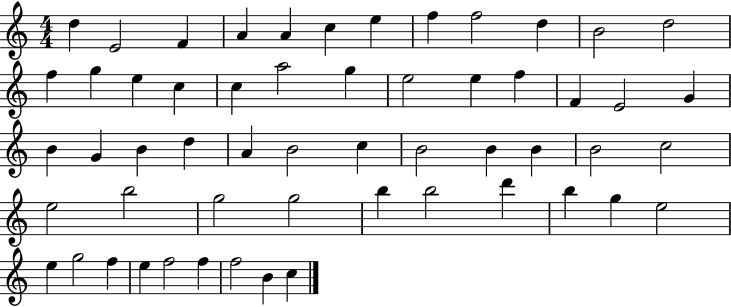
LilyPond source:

{
  \clef treble
  \numericTimeSignature
  \time 4/4
  \key c \major
  d''4 e'2 f'4 | a'4 a'4 c''4 e''4 | f''4 f''2 d''4 | b'2 d''2 | \break f''4 g''4 e''4 c''4 | c''4 a''2 g''4 | e''2 e''4 f''4 | f'4 e'2 g'4 | \break b'4 g'4 b'4 d''4 | a'4 b'2 c''4 | b'2 b'4 b'4 | b'2 c''2 | \break e''2 b''2 | g''2 g''2 | b''4 b''2 d'''4 | b''4 g''4 e''2 | \break e''4 g''2 f''4 | e''4 f''2 f''4 | f''2 b'4 c''4 | \bar "|."
}